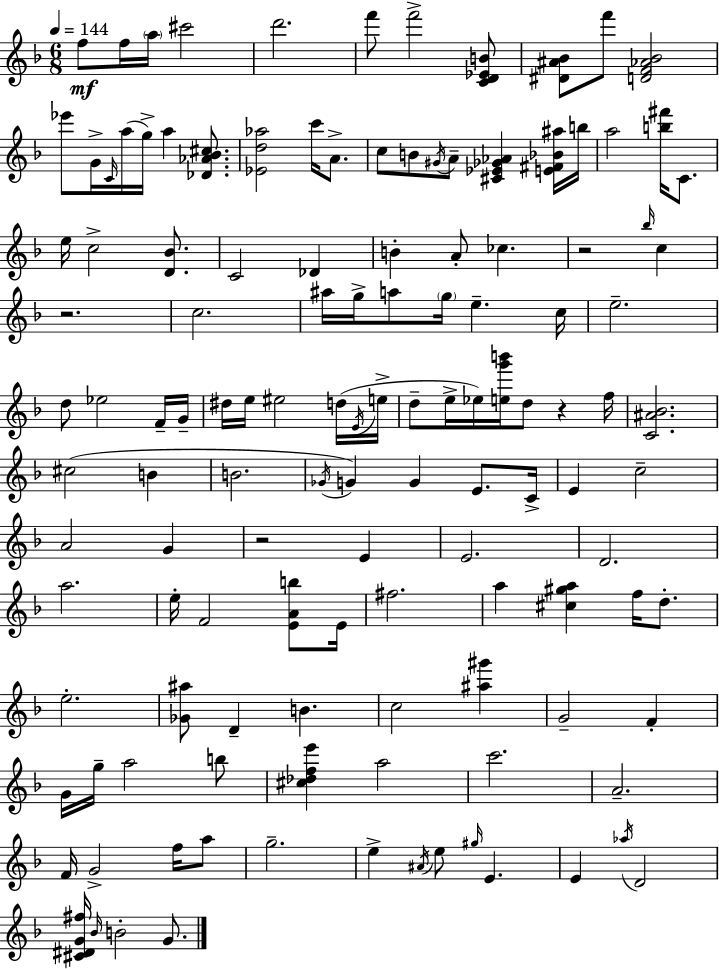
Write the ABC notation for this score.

X:1
T:
M:6/8
L:1/8
Q:1/4=144
K:F
!mf!f f/2 a/2 ^c'4 | d'6 | f' !accent!f'4 [CD_E=B] | [^D^AB] f' [=DF_AB]4 |
_e' !accent!G/2 {C/2} (a/2 !accent!g/2) a2 [_D_AB^c]3/2 | [_Ed_a]4 c'/2 !accent!=A3/2 | c =B {/^G/2} !tenuto!A [^C_E_G_A]2 [=E^F_B^a]/2 =b/2 | a4 [=b^f']/2 C3/2 |
e/2 !accent!c4 [DB]3/2 | C4 _D2 | .=B2 .A _c3 | z4 {b/2} c2 |
z6 | c6 | ^a/2 !accent!g/2 =a g/2 !tenuto!e3 c/2 | !tenuto!e6 |
d _e4 !tenuto!F/2 !tenuto!G/2 | ^d/2 e/2 ^e4 (=d/2 {/=E/2} !accent!=e/2 | !tenuto!d !accent!e/2 _e/2) [=eg'=b']/2 d z2 f/2 | [C^AB]6 |
(^c4 =B2 | =B6 | {/_G/2} =G2) =G2 E3/2 !accent!C/2 | E2 !tenuto!c4 |
A4 G2 | z4 E2 | E6 | D6 |
a6 | .e/2 F4 [EA=b] E/2 | ^f6 | a2 [^c^ga]2 f/2 .d3/2 |
.e6 | [_G^a] !tenuto!D2 =B3 | c4 [^a^g']2 | !tenuto!G4 .F2 |
G/2 !tenuto!g/2 a4 =b | [^c_dfe']2 a4 | c'6 | !tenuto!A6 |
F/2 !accent!G4 f/2 a | !tenuto!g6 | !accent!e2 {/^A/2} e {^g/2} E3 | E2 {/_a/2} D4 |
[^C^DG^f]/2 {B/2} .=B4 G3/2 |]